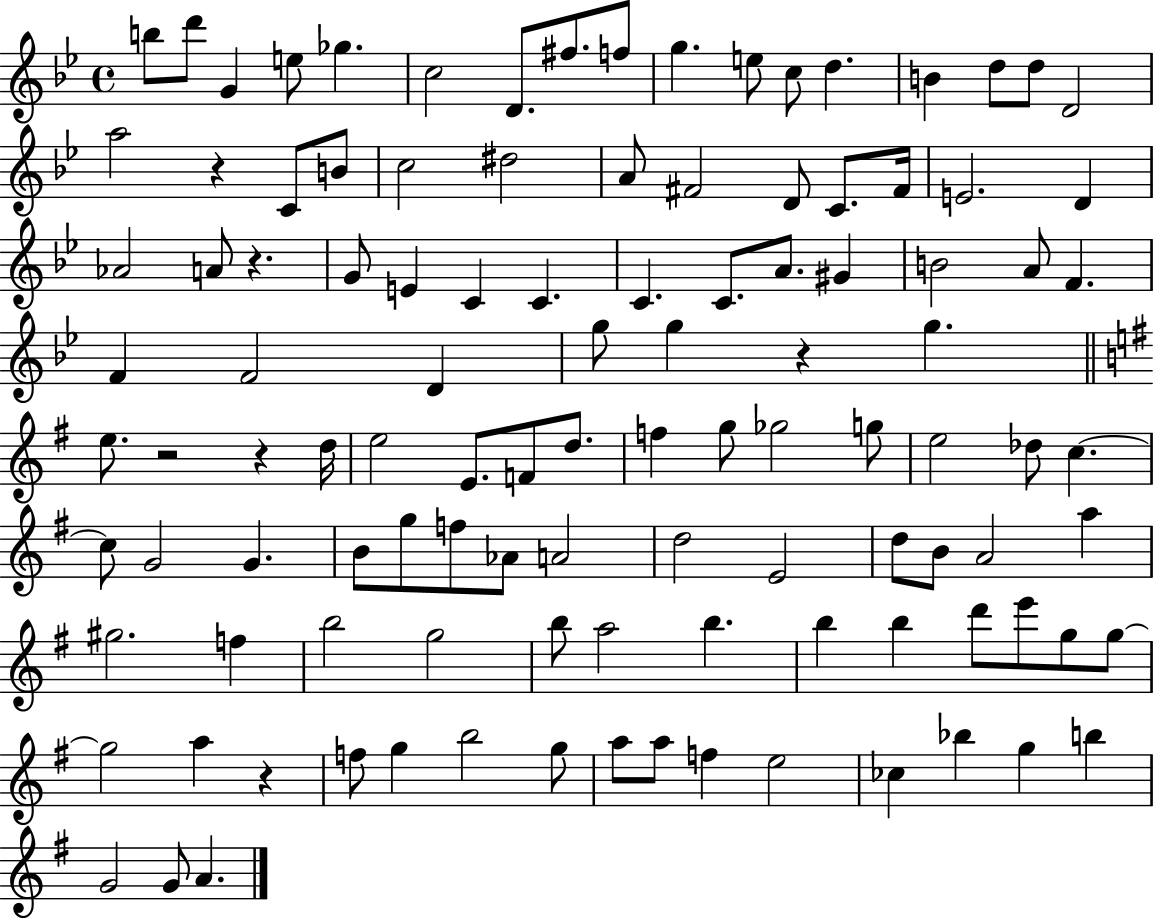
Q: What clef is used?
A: treble